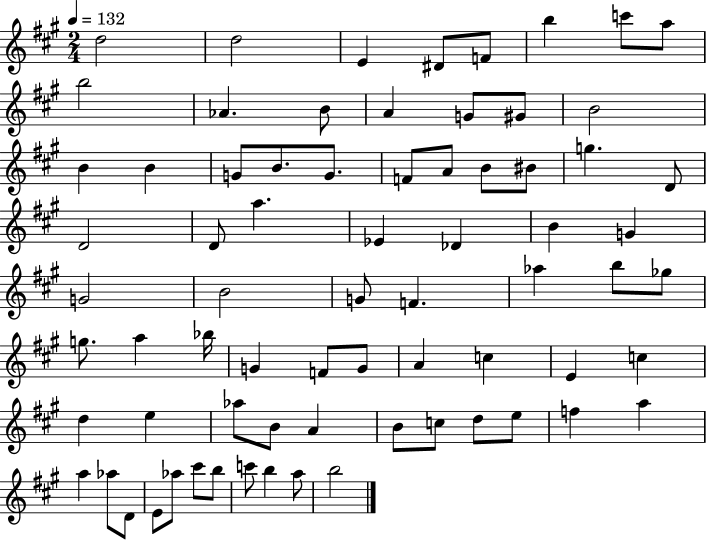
X:1
T:
M:2/4
L:1/8
Q:1/4=132
K:A
d4 | d4 | E2 ^D =F | b2 =c' a |
b4 | _A3 B | A2 =G ^G | B4 |
B2 B2 | =G B3/2 =G3/2 | =F A B ^B | =g3 D |
D4 | D a3 | _E2 _D2 | B2 =G2 |
=G4 | B4 | =G =F3 | _a2 b _g |
=g3/2 a2 _b/2 | =G2 =F =G | A2 =c2 | E2 =c2 |
d2 e2 | _a B =A2 | B =c d e | =f2 a2 |
a2 _a D | E _a c' b | =c' b2 a | b4 |]